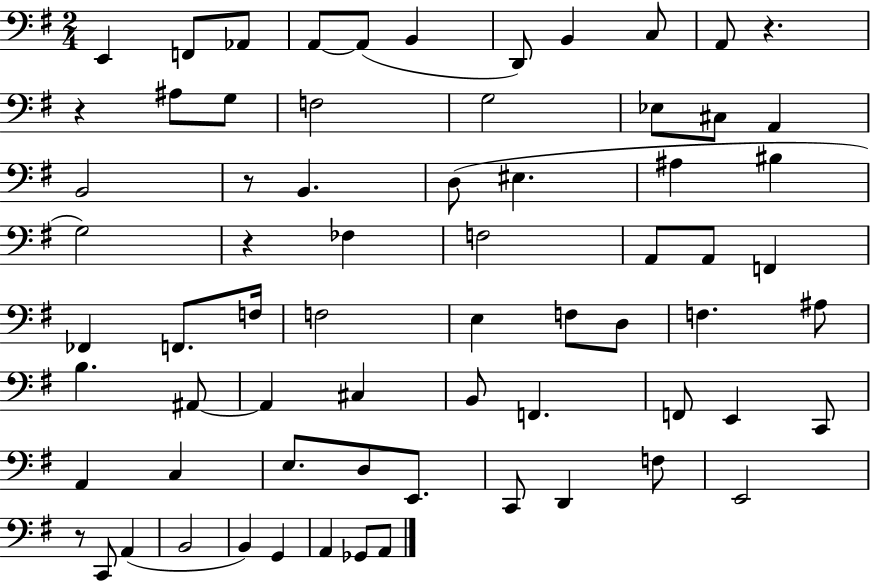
E2/q F2/e Ab2/e A2/e A2/e B2/q D2/e B2/q C3/e A2/e R/q. R/q A#3/e G3/e F3/h G3/h Eb3/e C#3/e A2/q B2/h R/e B2/q. D3/e E#3/q. A#3/q B#3/q G3/h R/q Fb3/q F3/h A2/e A2/e F2/q Fb2/q F2/e. F3/s F3/h E3/q F3/e D3/e F3/q. A#3/e B3/q. A#2/e A#2/q C#3/q B2/e F2/q. F2/e E2/q C2/e A2/q C3/q E3/e. D3/e E2/e. C2/e D2/q F3/e E2/h R/e C2/e A2/q B2/h B2/q G2/q A2/q Gb2/e A2/e